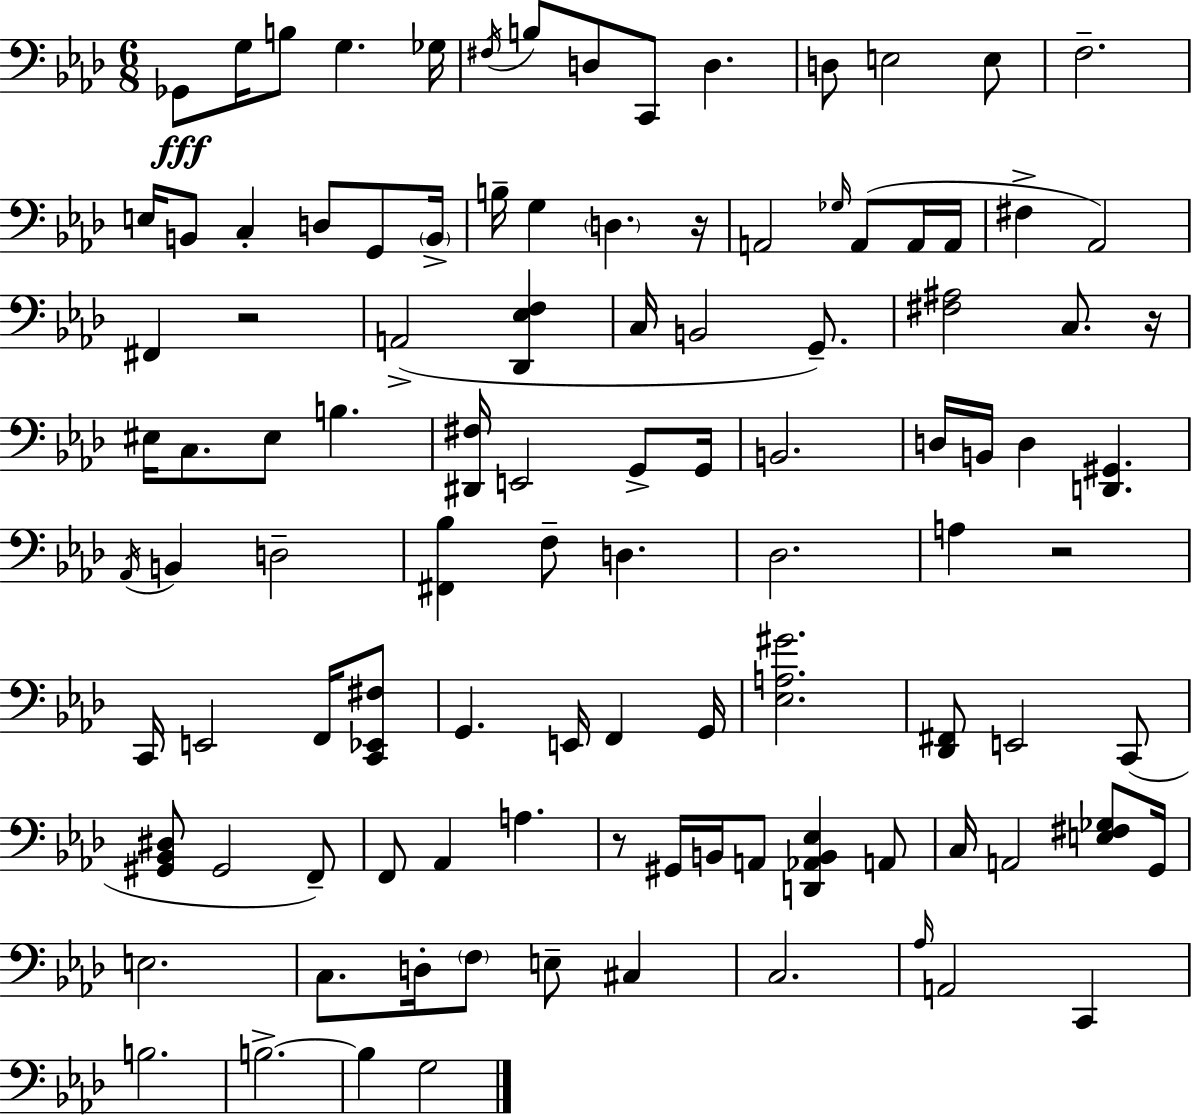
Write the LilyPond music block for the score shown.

{
  \clef bass
  \numericTimeSignature
  \time 6/8
  \key aes \major
  ges,8\fff g16 b8 g4. ges16 | \acciaccatura { fis16 } b8 d8 c,8 d4. | d8 e2 e8 | f2.-- | \break e16 b,8 c4-. d8 g,8 \parenthesize b,16-> | b16-- g4 \parenthesize d4. r16 | a,2 \grace { ges16 }( a,8 a,16 a,16 | fis4-> aes,2) | \break fis,4 r2 | a,2->( <des, ees f>4 | c16 b,2 g,8.--) | <fis ais>2 c8. r16 | \break eis16 c8. eis8 b4. | <dis, fis>16 e,2 g,8-> g,16 | b,2. | d16 b,16 d4 <d, gis,>4. | \break \acciaccatura { aes,16 } b,4 d2-- | <fis, bes>4 f8-- d4. | des2. | a4 r2 | \break c,16 e,2 f,16 <c, ees, fis>8 | g,4. e,16 f,4 g,16 | <ees a gis'>2. | <des, fis,>8 e,2 c,8( | \break <gis, bes, dis>8 gis,2 f,8--) | f,8 aes,4 a4. | r8 gis,16 b,16 a,8 <d, aes, b, ees>4 a,8 | c16 a,2 <e fis ges>8 g,16 | \break e2. | c8. d16-. \parenthesize f8 e8-- cis4 | c2. | \grace { aes16 } a,2 c,4 | \break b2. | b2.->~ | b4 g2 | \bar "|."
}